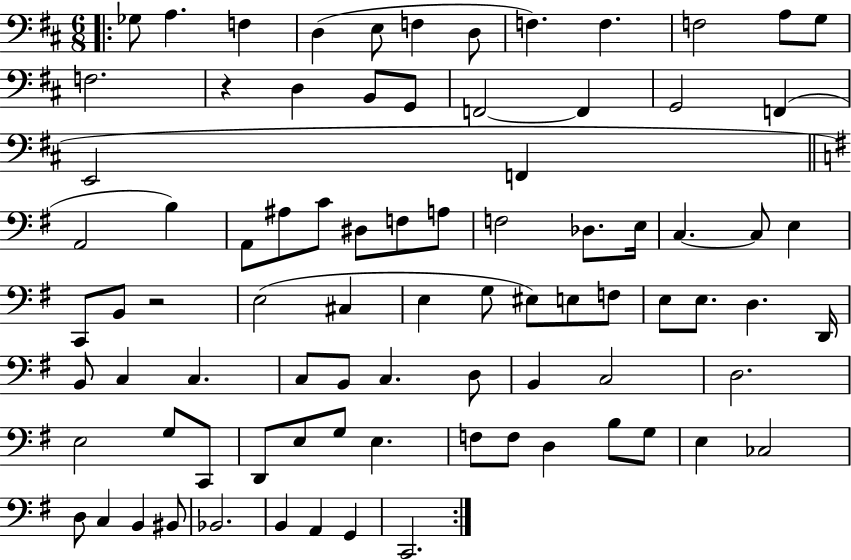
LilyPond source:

{
  \clef bass
  \numericTimeSignature
  \time 6/8
  \key d \major
  \repeat volta 2 { \bar ".|:" ges8 a4. f4 | d4( e8 f4 d8 | f4.) f4. | f2 a8 g8 | \break f2. | r4 d4 b,8 g,8 | f,2~ f,4 | g,2 f,4( | \break e,2 f,4 | \bar "||" \break \key g \major a,2 b4) | a,8 ais8 c'8 dis8 f8 a8 | f2 des8. e16 | c4.~ c8 e4 | \break c,8 b,8 r2 | e2( cis4 | e4 g8 eis8) e8 f8 | e8 e8. d4. d,16 | \break b,8 c4 c4. | c8 b,8 c4. d8 | b,4 c2 | d2. | \break e2 g8 c,8 | d,8 e8 g8 e4. | f8 f8 d4 b8 g8 | e4 ces2 | \break d8 c4 b,4 bis,8 | bes,2. | b,4 a,4 g,4 | c,2. | \break }
}